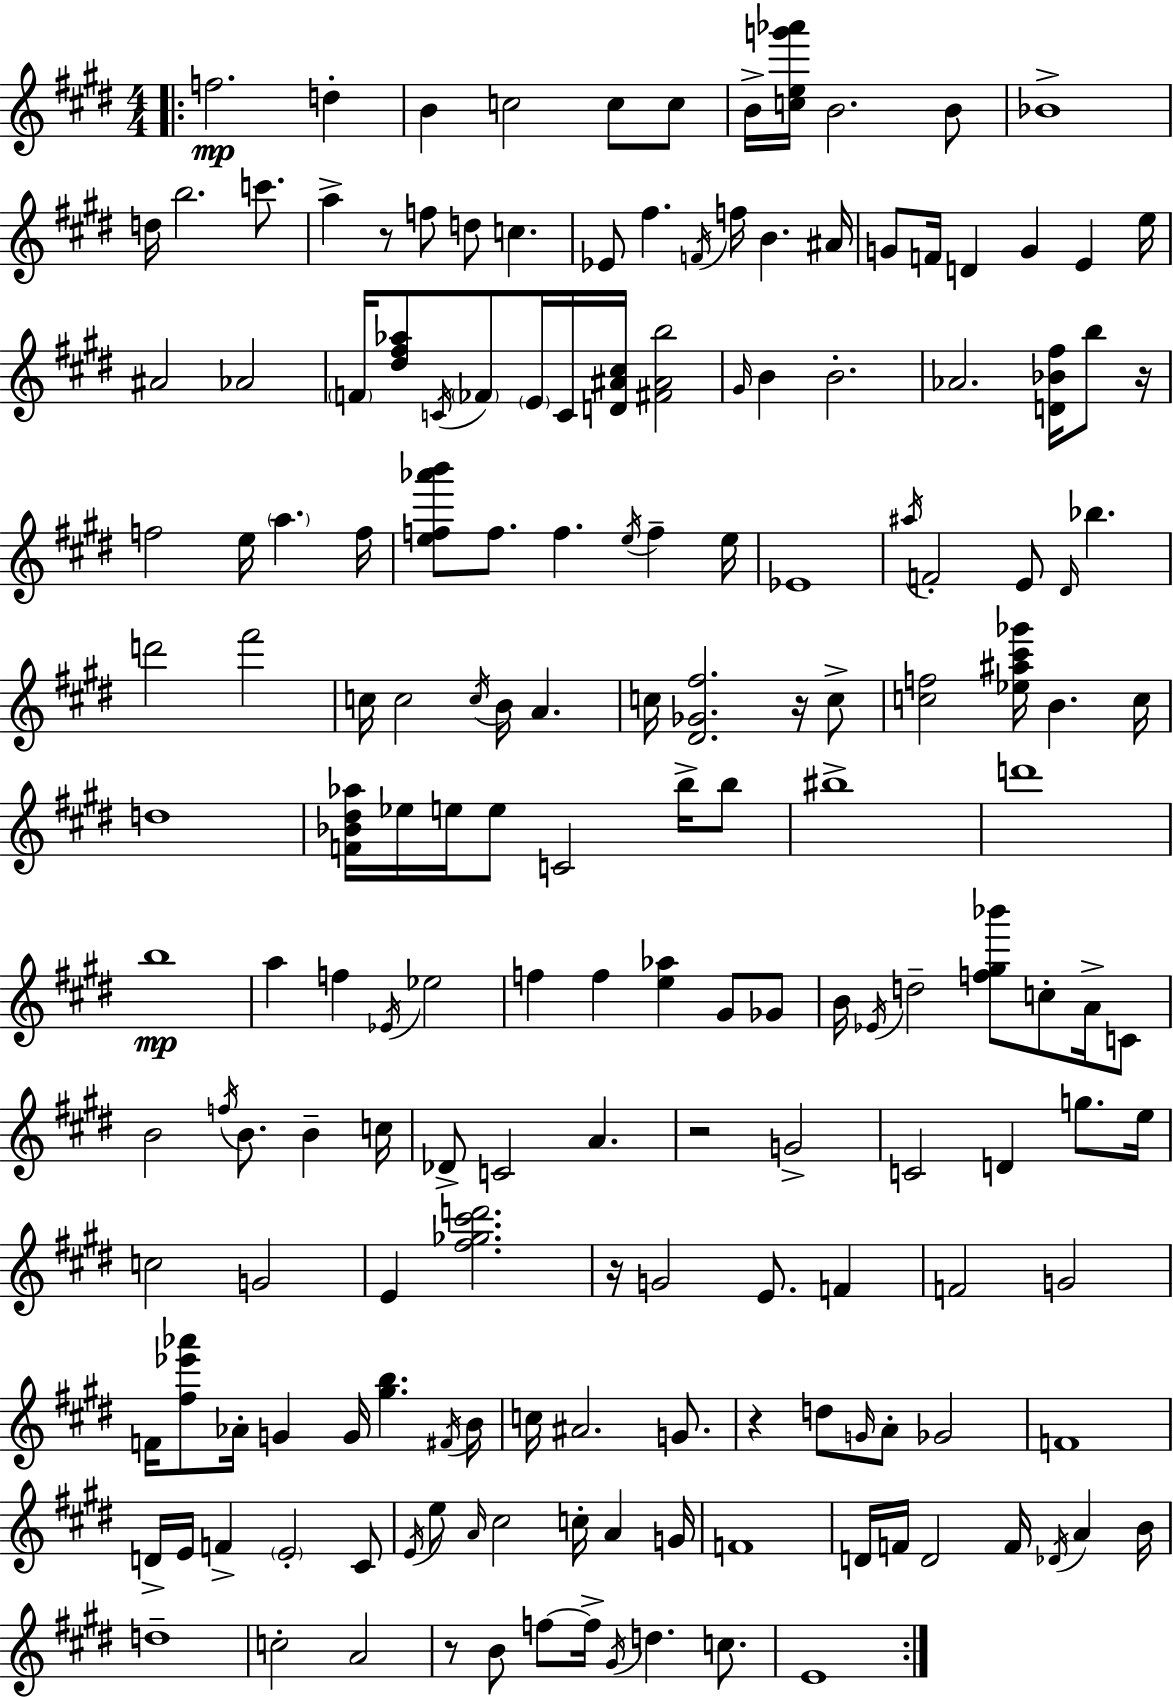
{
  \clef treble
  \numericTimeSignature
  \time 4/4
  \key e \major
  \repeat volta 2 { \bar ".|:" f''2.\mp d''4-. | b'4 c''2 c''8 c''8 | b'16-> <c'' e'' g''' aes'''>16 b'2. b'8 | bes'1-> | \break d''16 b''2. c'''8. | a''4-> r8 f''8 d''8 c''4. | ees'8 fis''4. \acciaccatura { f'16 } f''16 b'4. ais'16 | g'8 f'16 d'4 g'4 e'4 e''16 | \break ais'2 aes'2 | \parenthesize f'16 <dis'' fis'' aes''>8 \acciaccatura { c'16 } \parenthesize fes'8 \parenthesize e'16 c'16 <d' ais' cis''>16 <fis' ais' b''>2 | \grace { gis'16 } b'4 b'2.-. | aes'2. <d' bes' fis''>16 b''8 r16 | \break f''2 e''16 \parenthesize a''4. f''16 | <e'' f'' aes''' b'''>8 f''8. f''4. \acciaccatura { e''16 } f''4-- e''16 | ees'1 | \acciaccatura { ais''16 } f'2-. e'8 \grace { dis'16 } bes''4. | \break d'''2 fis'''2 | c''16 c''2 \acciaccatura { c''16 } b'16 a'4. | c''16 <dis' ges' fis''>2. r16 c''8-> | <c'' f''>2 <ees'' ais'' cis''' ges'''>16 b'4. c''16 | \break d''1 | <f' bes' dis'' aes''>16 ees''16 e''16 e''8 c'2 b''16-> b''8 | bis''1-> | d'''1 | \break b''1\mp | a''4 f''4 \acciaccatura { ees'16 } ees''2 | f''4 f''4 <e'' aes''>4 gis'8 ges'8 | b'16 \acciaccatura { ees'16 } d''2-- <f'' gis'' bes'''>8 c''8-. a'16-> c'8 | \break b'2 \acciaccatura { f''16 } b'8. b'4-- c''16 | des'8-> c'2 a'4. | r2 g'2-> | c'2 d'4 g''8. e''16 | \break c''2 g'2 | e'4 <fis'' ges'' cis''' d'''>2. | r16 g'2 e'8. f'4 | f'2 g'2 | \break f'16 <fis'' ees''' aes'''>8 aes'16-. g'4 g'16 <gis'' b''>4. \acciaccatura { fis'16 } b'16 | c''16 ais'2. g'8. | r4 d''8 \grace { g'16 } a'8-. ges'2 | f'1 | \break d'16-> e'16 f'4-> \parenthesize e'2-. cis'8 | \acciaccatura { e'16 } e''8 \grace { a'16 } cis''2 c''16-. a'4 g'16 | f'1 | d'16 f'16 d'2 f'16 \acciaccatura { des'16 } a'4 b'16 | \break d''1-- | c''2-. a'2 | r8 b'8 f''8~ f''16-> \acciaccatura { gis'16 } d''4. c''8. | e'1 | \break }
}